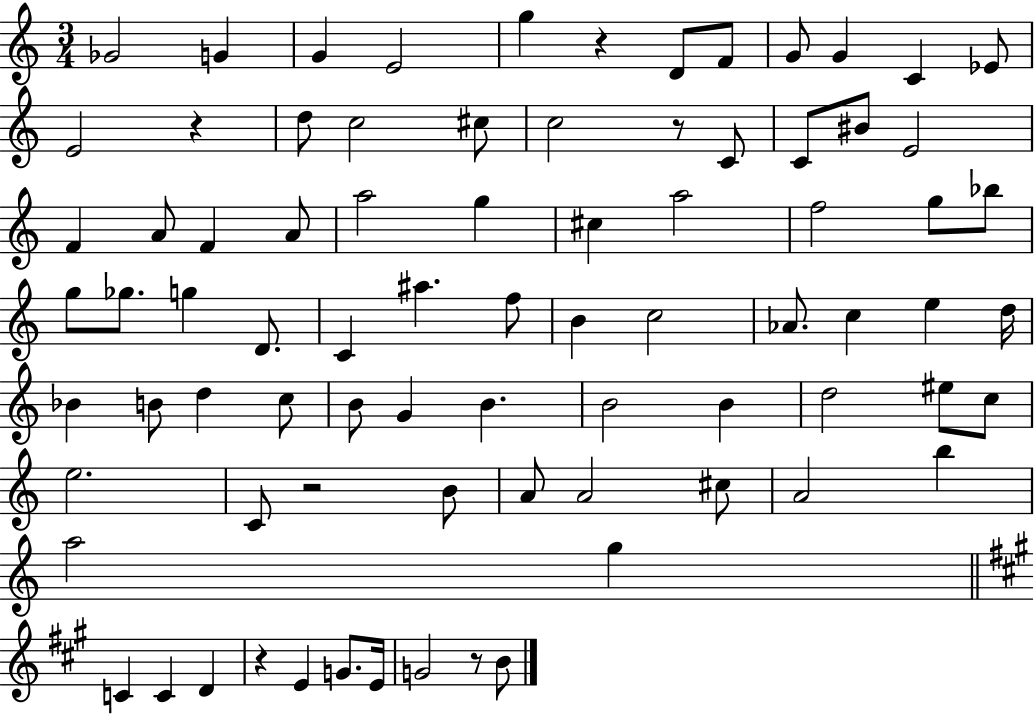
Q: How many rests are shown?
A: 6